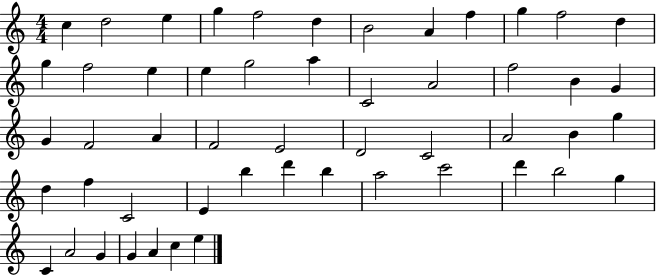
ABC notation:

X:1
T:
M:4/4
L:1/8
K:C
c2 d4 e2 | g2 f4 d2 | B4 A2 f2 | g2 f4 d2 |
g2 f4 e2 | e2 g4 a2 | C4 A4 | f4 B2 G2 |
G2 F4 A2 | F4 E4 | D4 C4 | A4 B2 g2 |
d2 f2 C4 | E2 b2 d'2 b2 | a4 c'4 | d'2 b4 g2 |
C2 A4 G2 | G2 A2 c2 e2 |]